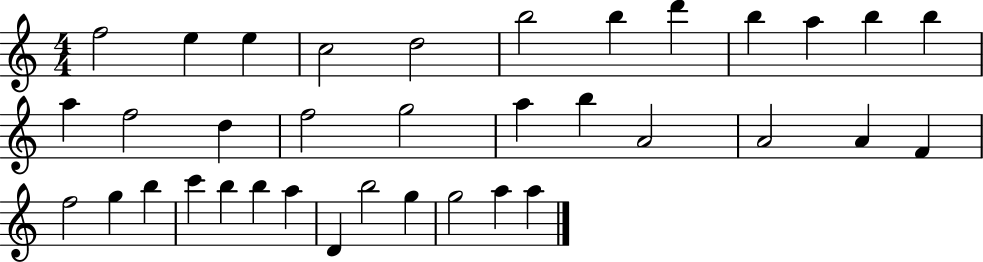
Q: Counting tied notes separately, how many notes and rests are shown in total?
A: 36